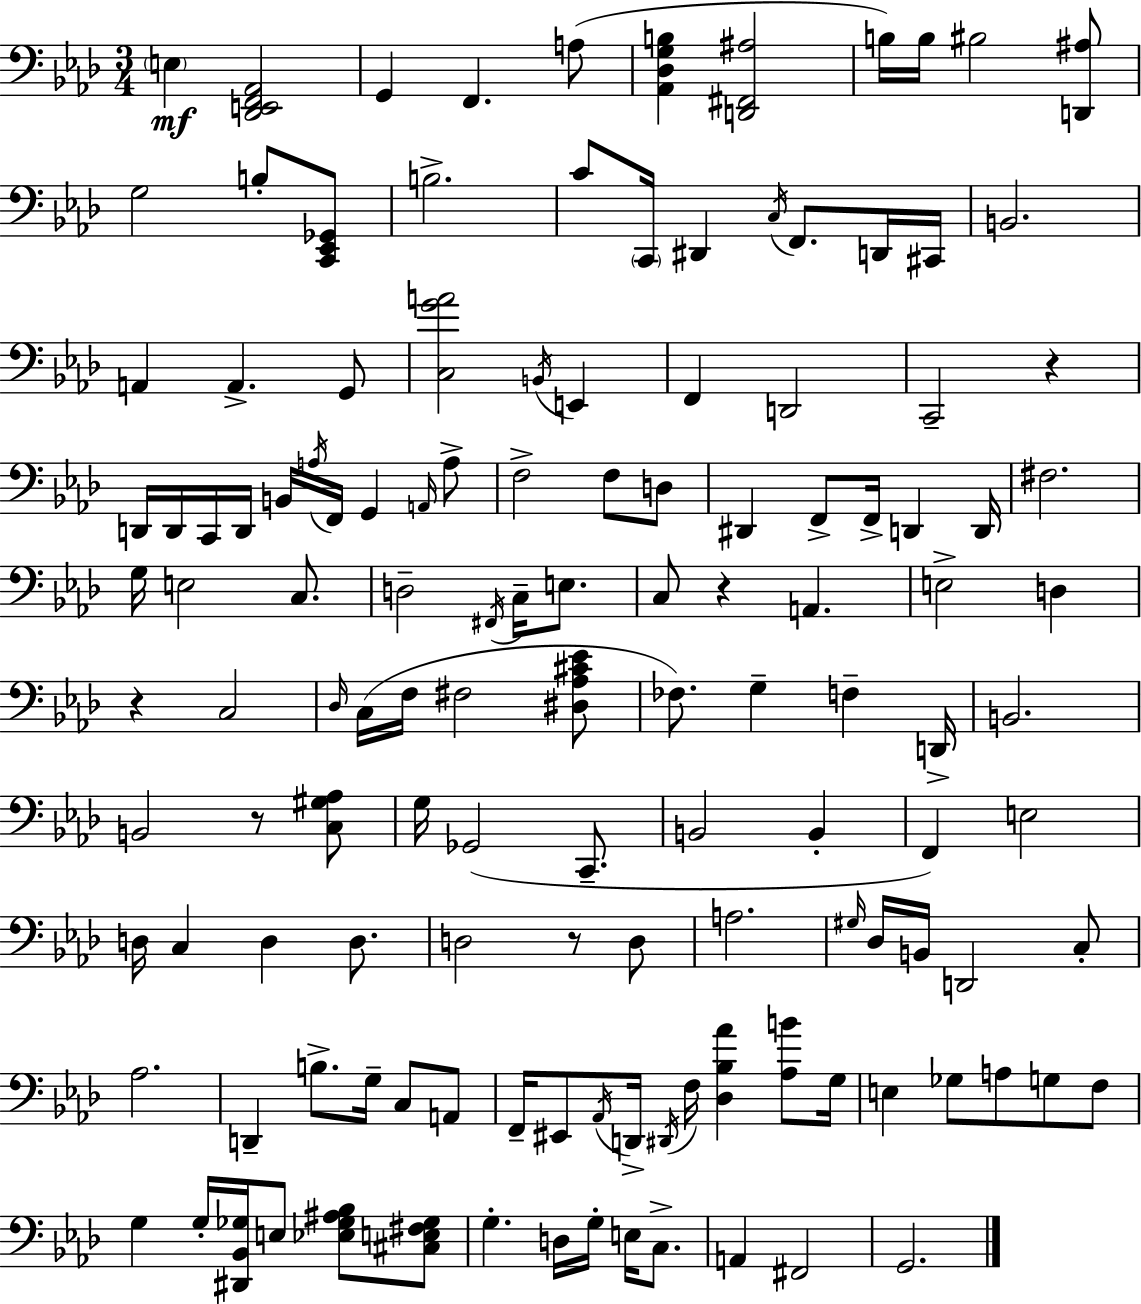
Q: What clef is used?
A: bass